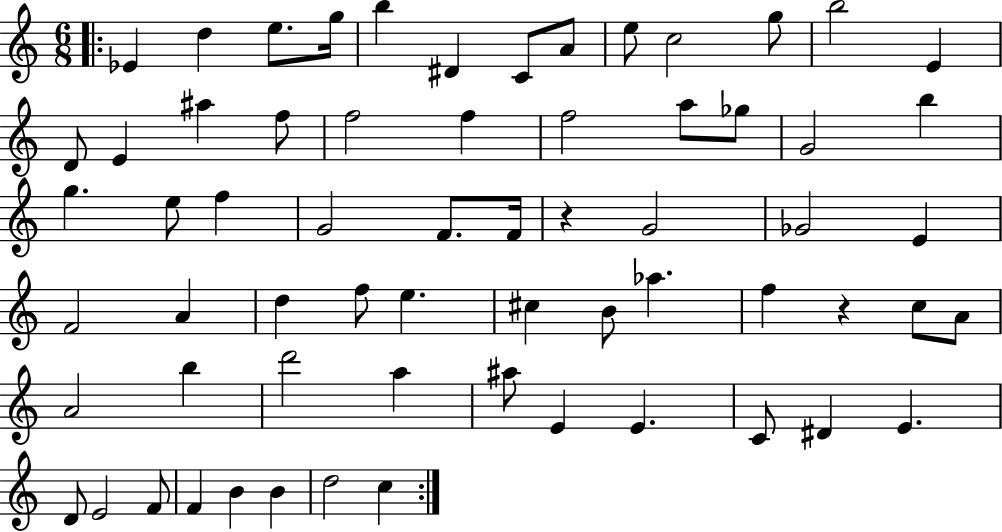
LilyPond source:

{
  \clef treble
  \numericTimeSignature
  \time 6/8
  \key c \major
  \repeat volta 2 { \bar ".|:" ees'4 d''4 e''8. g''16 | b''4 dis'4 c'8 a'8 | e''8 c''2 g''8 | b''2 e'4 | \break d'8 e'4 ais''4 f''8 | f''2 f''4 | f''2 a''8 ges''8 | g'2 b''4 | \break g''4. e''8 f''4 | g'2 f'8. f'16 | r4 g'2 | ges'2 e'4 | \break f'2 a'4 | d''4 f''8 e''4. | cis''4 b'8 aes''4. | f''4 r4 c''8 a'8 | \break a'2 b''4 | d'''2 a''4 | ais''8 e'4 e'4. | c'8 dis'4 e'4. | \break d'8 e'2 f'8 | f'4 b'4 b'4 | d''2 c''4 | }
}